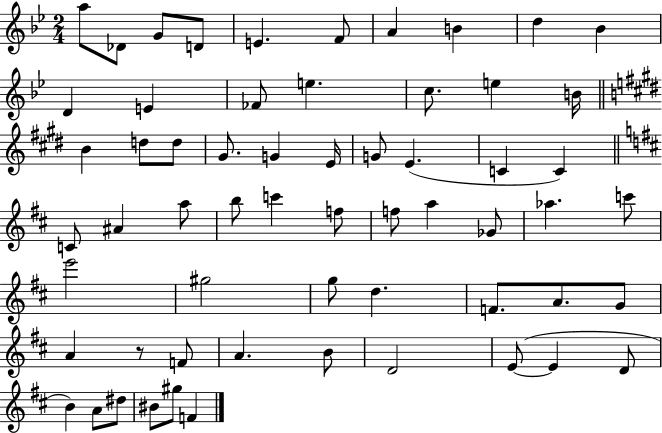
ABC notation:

X:1
T:
M:2/4
L:1/8
K:Bb
a _D G =D | =E3 F | A2 =B2 | d2 B2 |
D2 =E2 | _F =e3 | c3/2 =e2 =B/2 ||
K:E
B2 =d =d | G3/2 =G2 E/2 | =G (E3 | =C2 =C2) ||
K:D
=C ^A2 =a | b =c'2 =f | =f a2 _G | _a3 =c' |
e'4 | ^g4 | g d3 | =F3/2 A3/2 G |
A2 z =F | A3 B | D4 | (E- E2 D |
B2) A ^d | ^B ^g =F2 |]